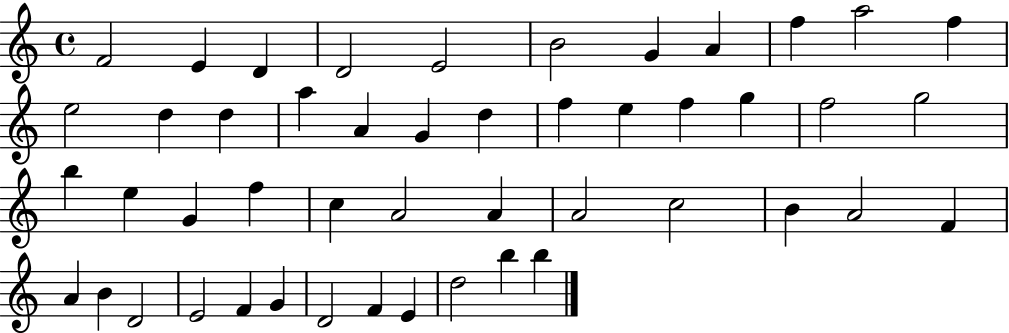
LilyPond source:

{
  \clef treble
  \time 4/4
  \defaultTimeSignature
  \key c \major
  f'2 e'4 d'4 | d'2 e'2 | b'2 g'4 a'4 | f''4 a''2 f''4 | \break e''2 d''4 d''4 | a''4 a'4 g'4 d''4 | f''4 e''4 f''4 g''4 | f''2 g''2 | \break b''4 e''4 g'4 f''4 | c''4 a'2 a'4 | a'2 c''2 | b'4 a'2 f'4 | \break a'4 b'4 d'2 | e'2 f'4 g'4 | d'2 f'4 e'4 | d''2 b''4 b''4 | \break \bar "|."
}